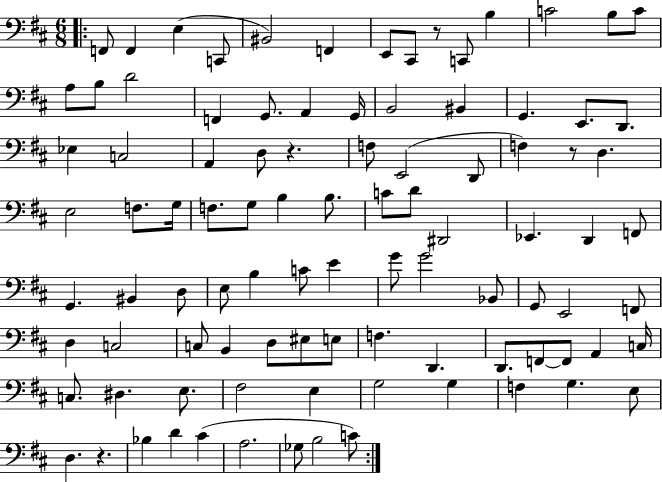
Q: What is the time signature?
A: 6/8